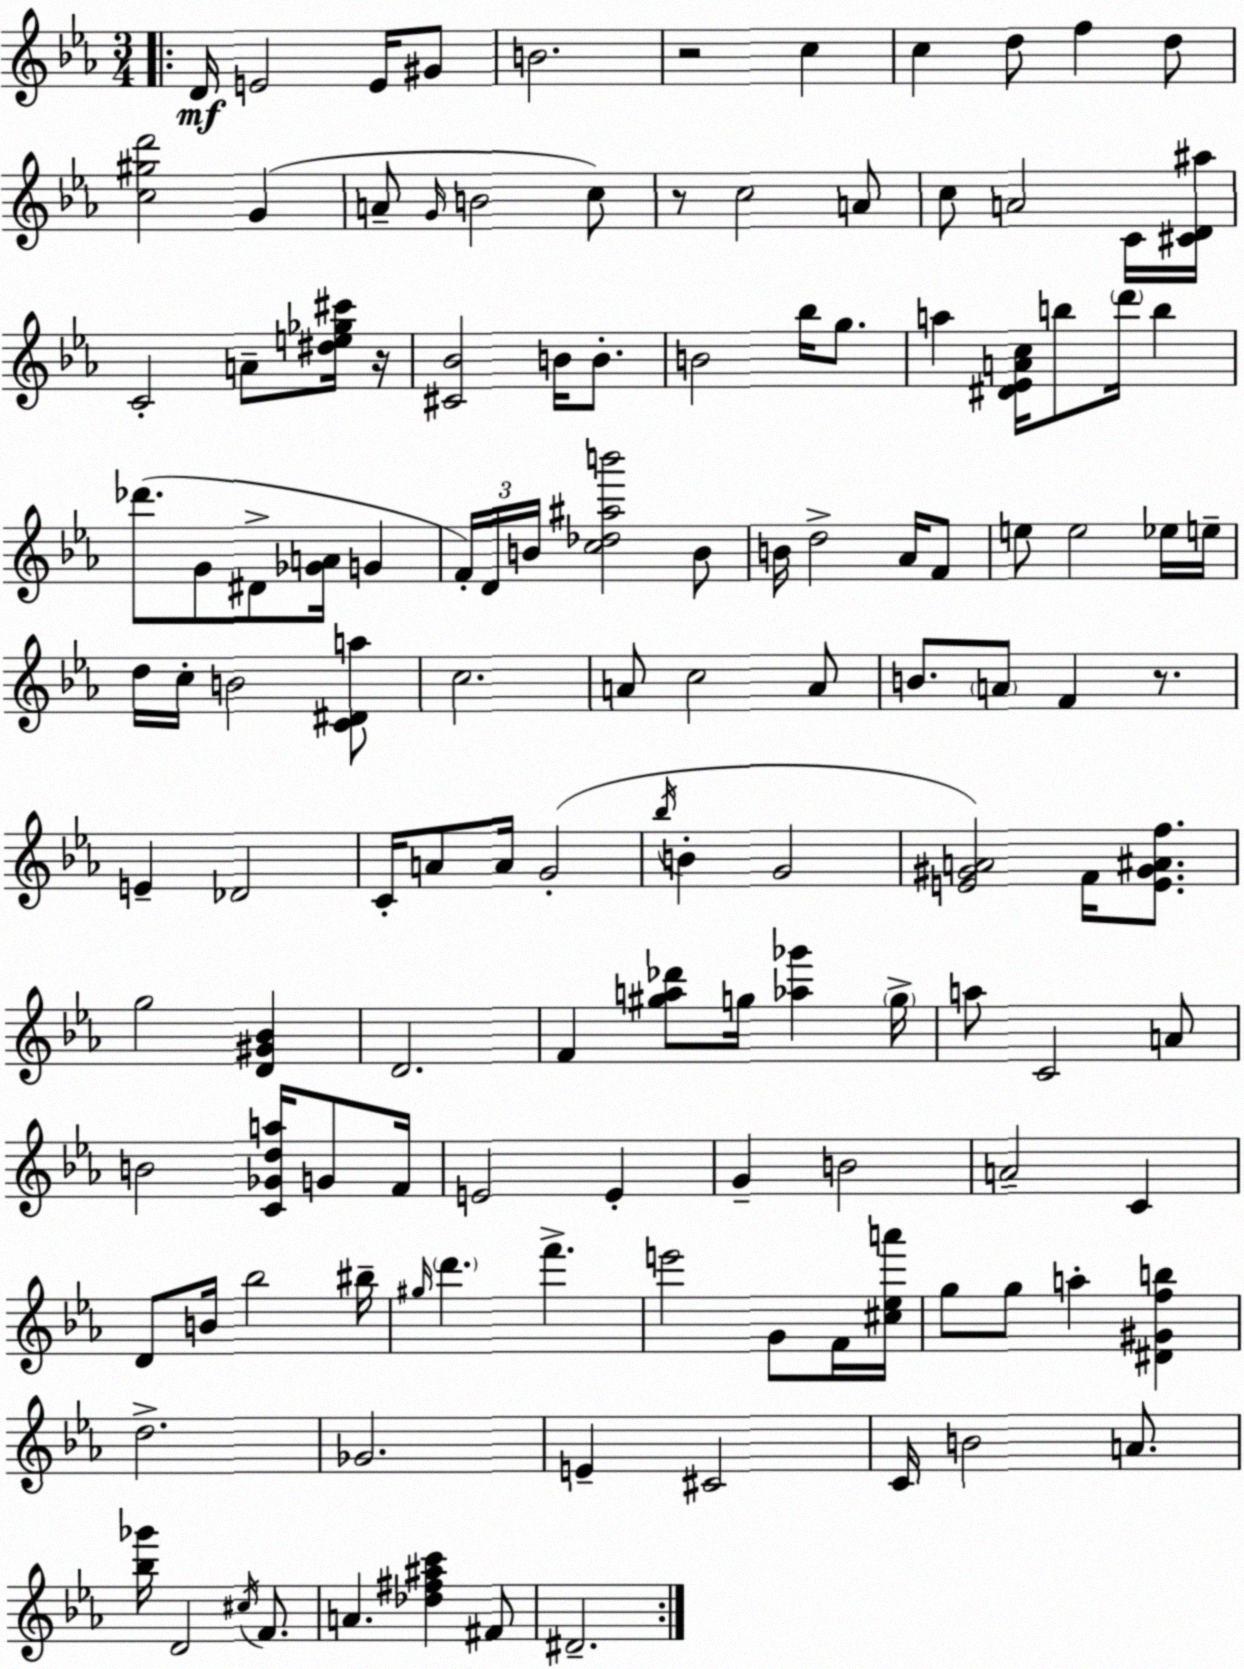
X:1
T:
M:3/4
L:1/8
K:Eb
|: !mf!D/2 =E4 =E/2 ^G | =B6 | z4 c2 | c2 d f2 d |
[c^gd']4 (=G2 | !tenuto!=A {G/2} =B4 c) | z c4 =A | c =A4 C/2 [^CD^a]/2 |
.C4 !tenuto!=A [^d=e_g^c']/2 z/2 | [^CB]4 =B/2 .=B3/2 | =B4 _b/2 g3/2 | =a2 [^DE=Ac]/2 =b =d'/2 =b2 |
(_d'3/2 G !accent!^D [_G=A]/2 =G2 | (3.F/2) D/2 =B/2 [c_d^a=b']4 =B | =B/2 !accent!d4 A/2 F | =e =e4 _e/2 !tenuto!=e/2 |
d/2 .c/2 =B4 [C^D=a] | c6 | =A c4 =A | =B3/2 =A F2 z3/2 |
!tenuto!=E2 _D4 | .C/2 =A =A/2 (.G4 | {/b/2} .=B2 G4 | [=E^G=A]4) F/2 [=E^G^Af]3/2 |
g4 [D^GB]2 | D6 | F2 [^g=a_d'] =g/2 [_a_g']2 !accent!=g/2 | =a C4 =A |
=B4 [C_Gd=a]/2 =G F/2 | =E4 .=E2 | !tenuto!G2 =B4 | !tenuto!=A4 C2 |
D =B/2 _b4 !tenuto!^b/2 | {^g/2} d'3 !accent!f'3 | =e'4 G F/2 [^c_e=a']/2 | g g .=a2 [^D^Gf=b]2 |
!accent!d6 | _G6 | !tenuto!=E2 ^C4 | C/2 =B4 =A3/2 |
[b_g']/2 D4 {/^c/2} F3/2 | =A3 [_d^f^ac']2 ^F | !tenuto!^D6 :|